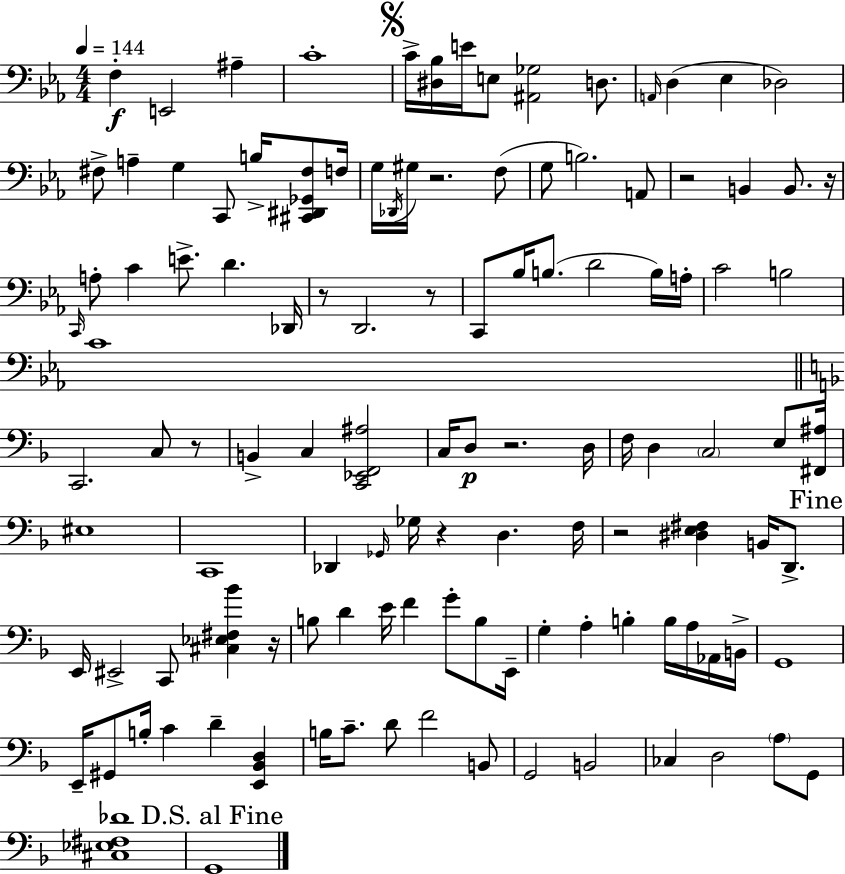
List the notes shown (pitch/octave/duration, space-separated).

F3/q E2/h A#3/q C4/w C4/s [D#3,Bb3]/s E4/s E3/e [A#2,Gb3]/h D3/e. {A2/s} D3/q Eb3/q Db3/h F#3/e A3/q G3/q C2/e B3/s [C#2,D#2,Gb2,F#3]/e F3/s G3/s {Db2/s} G#3/s R/h. F3/e G3/e B3/h. A2/e R/h B2/q B2/e. R/s {C2/s} A3/e C4/q E4/e. D4/q. Db2/s R/e D2/h. R/e C2/e Bb3/s B3/e. D4/h B3/s A3/s C4/h B3/h C4/w C2/h. C3/e R/e B2/q C3/q [C2,Eb2,F2,A#3]/h C3/s D3/e R/h. D3/s F3/s D3/q C3/h E3/e [F#2,A#3]/s E#3/w C2/w Db2/q {Gb2/s} Gb3/s R/q D3/q. F3/s R/h [D#3,E3,F#3]/q B2/s D2/e. E2/s E#2/h C2/e [C#3,Eb3,F#3,Bb4]/q R/s B3/e D4/q E4/s F4/q G4/e B3/e E2/s G3/q A3/q B3/q B3/s A3/s Ab2/s B2/s G2/w E2/s G#2/e B3/s C4/q D4/q [E2,Bb2,D3]/q B3/s C4/e. D4/e F4/h B2/e G2/h B2/h Cb3/q D3/h A3/e G2/e [C#3,Eb3,F#3,Db4]/w G2/w